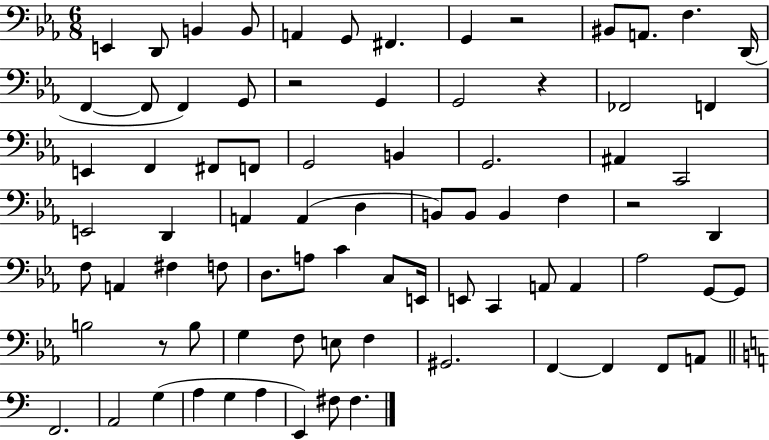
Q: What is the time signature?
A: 6/8